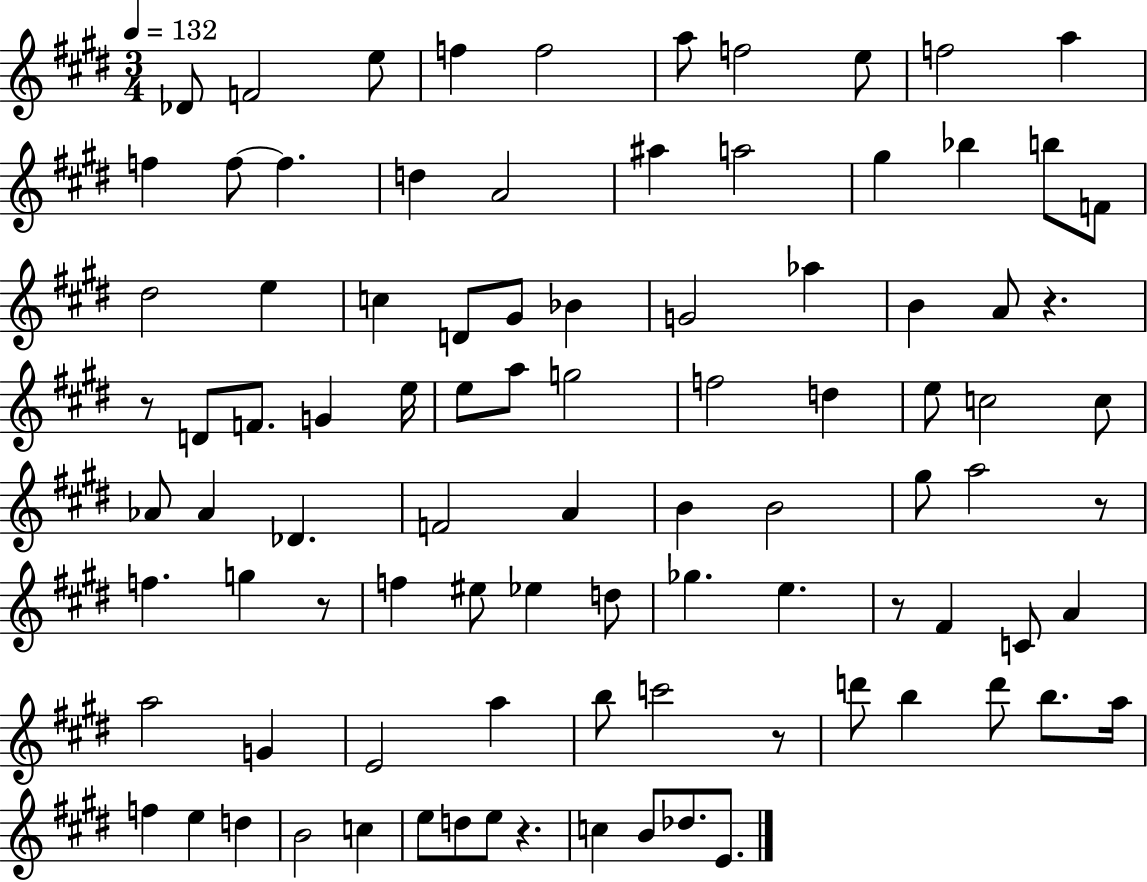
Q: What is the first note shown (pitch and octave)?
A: Db4